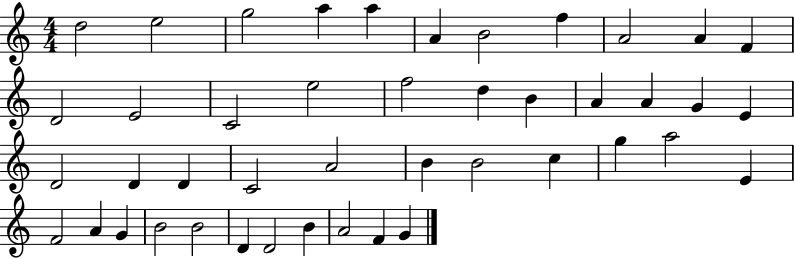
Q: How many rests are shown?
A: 0